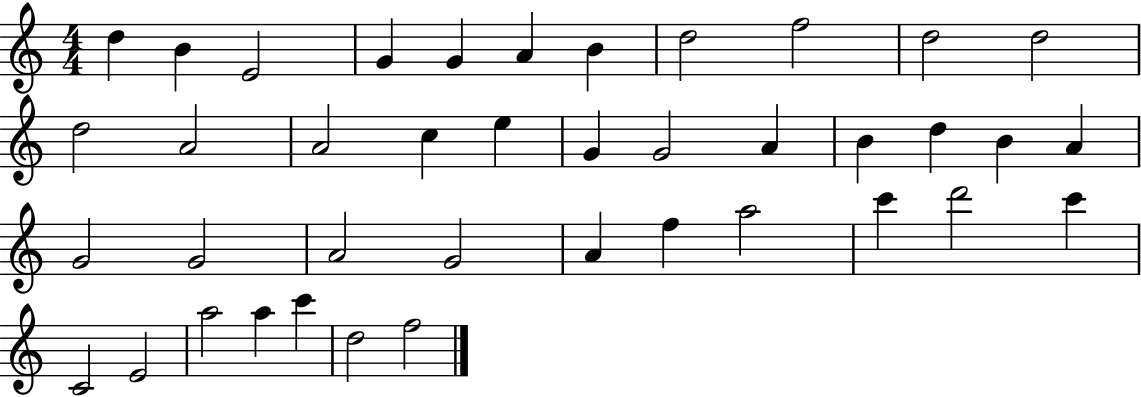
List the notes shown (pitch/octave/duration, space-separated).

D5/q B4/q E4/h G4/q G4/q A4/q B4/q D5/h F5/h D5/h D5/h D5/h A4/h A4/h C5/q E5/q G4/q G4/h A4/q B4/q D5/q B4/q A4/q G4/h G4/h A4/h G4/h A4/q F5/q A5/h C6/q D6/h C6/q C4/h E4/h A5/h A5/q C6/q D5/h F5/h